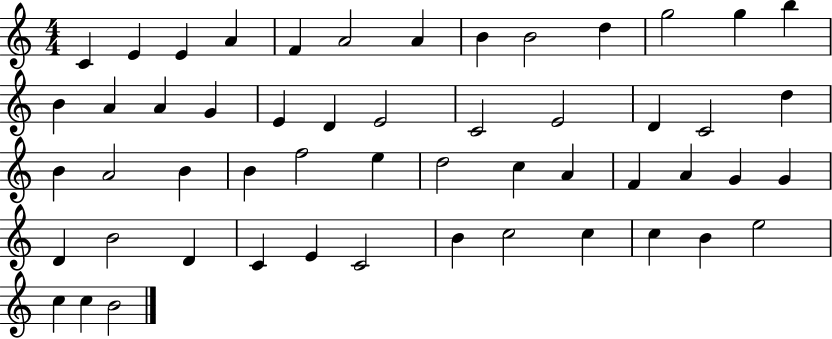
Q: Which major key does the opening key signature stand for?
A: C major